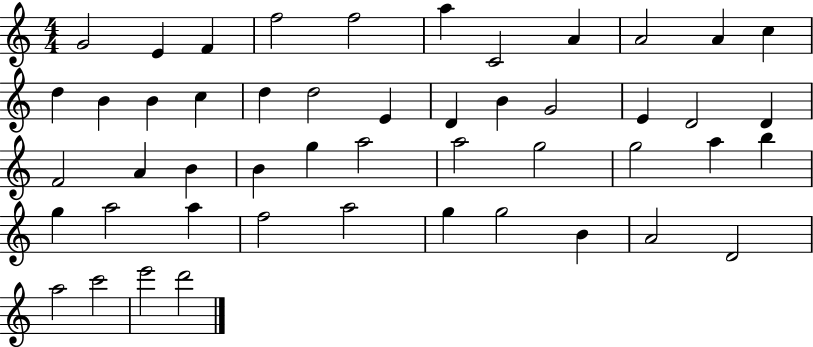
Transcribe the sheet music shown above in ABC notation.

X:1
T:
M:4/4
L:1/8
K:C
G4 E2 F2 | f4 f4 | a2 C4 A2 | A4 A2 c2 |
d2 B2 B2 c2 | d2 d4 E2 | D2 B2 G4 | E2 D4 D2 |
F4 A2 B2 | B2 g2 a4 | a4 g4 | g4 a2 b2 |
g2 a4 a2 | f4 a4 | g2 g4 B2 | A4 D4 |
a4 c'4 | e'4 d'4 |]